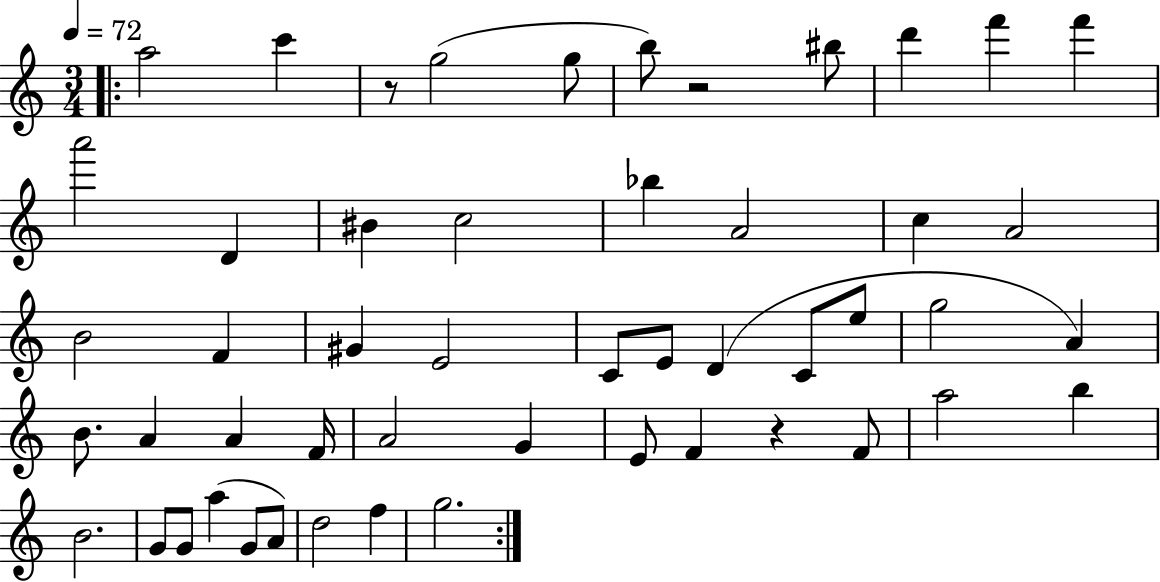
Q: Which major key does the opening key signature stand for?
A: C major